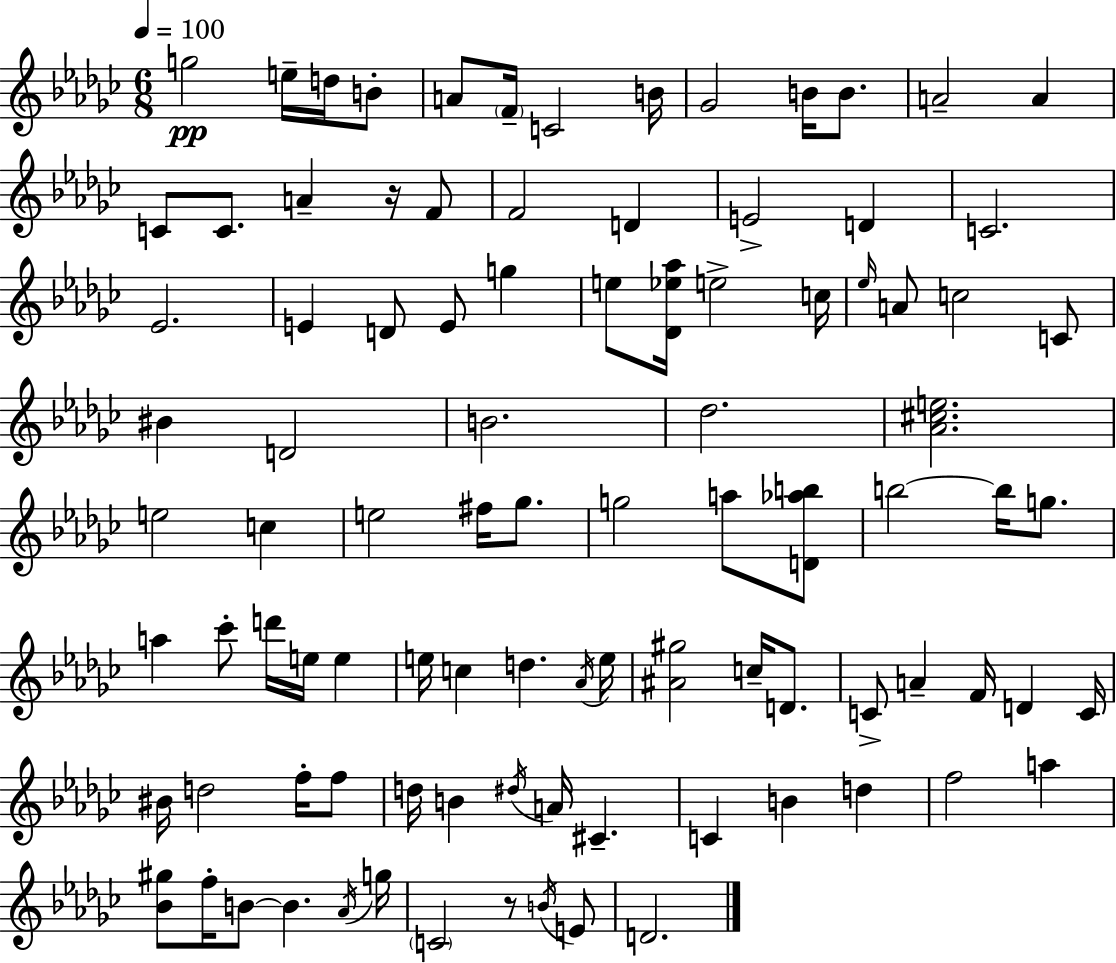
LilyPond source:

{
  \clef treble
  \numericTimeSignature
  \time 6/8
  \key ees \minor
  \tempo 4 = 100
  g''2\pp e''16-- d''16 b'8-. | a'8 \parenthesize f'16-- c'2 b'16 | ges'2 b'16 b'8. | a'2-- a'4 | \break c'8 c'8. a'4-- r16 f'8 | f'2 d'4 | e'2-> d'4 | c'2. | \break ees'2. | e'4 d'8 e'8 g''4 | e''8 <des' ees'' aes''>16 e''2-> c''16 | \grace { ees''16 } a'8 c''2 c'8 | \break bis'4 d'2 | b'2. | des''2. | <aes' cis'' e''>2. | \break e''2 c''4 | e''2 fis''16 ges''8. | g''2 a''8 <d' aes'' b''>8 | b''2~ b''16 g''8. | \break a''4 ces'''8-. d'''16 e''16 e''4 | e''16 c''4 d''4. \acciaccatura { aes'16 } e''16 | <ais' gis''>2 c''16-- d'8. | c'8-> a'4-- f'16 d'4 c'16 | \break bis'16 d''2 f''16-. f''8 | d''16 b'4 \acciaccatura { dis''16 } a'16 cis'4.-- | c'4 b'4 d''4 | f''2 a''4 | \break <bes' gis''>8 f''16-. b'8~ b'4. \acciaccatura { aes'16 } g''16 | \parenthesize c'2 r8 \acciaccatura { b'16 } e'8 | d'2. | \bar "|."
}